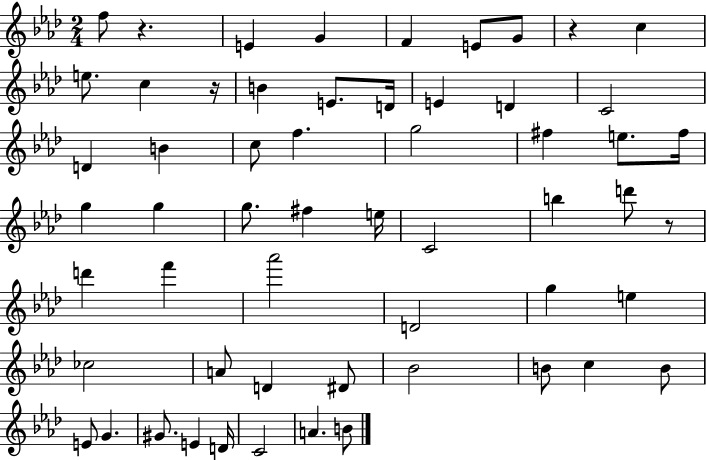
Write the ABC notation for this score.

X:1
T:
M:2/4
L:1/8
K:Ab
f z3 | =E2 G2 | F2 =E G | z2 c2 |
=e3/2 c2 z/2 | =B2 =E3/2 =D/2 | =E2 =D2 | C4 |
=D2 =B2 | c f3 | g4 | ^f2 =e3/2 ^f/2 |
g2 g2 | g3/2 ^f2 =e/2 | C4 | =b2 =d' z |
=d'2 f'2 | a'4 | =D4 | g2 =e2 |
_c4 | =A =D2 ^D | B4 | =B c2 =B |
=E G3 | ^G3/2 =E2 =D/2 | C4 | =A3 =B |]